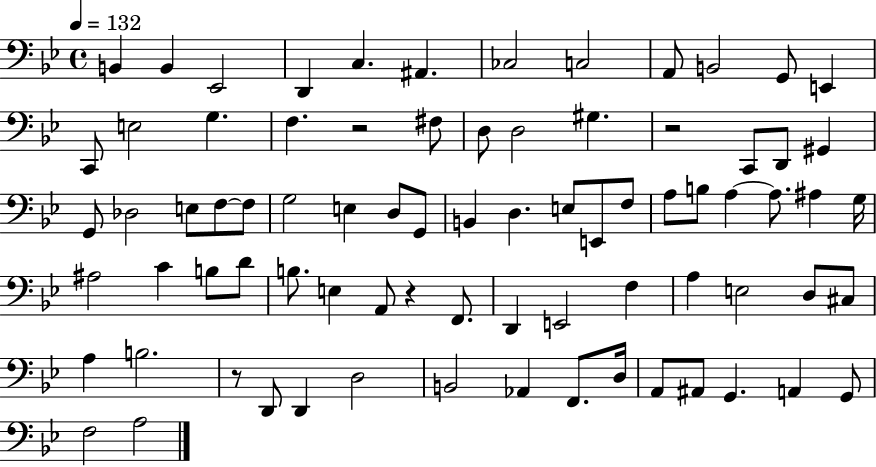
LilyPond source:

{
  \clef bass
  \time 4/4
  \defaultTimeSignature
  \key bes \major
  \tempo 4 = 132
  b,4 b,4 ees,2 | d,4 c4. ais,4. | ces2 c2 | a,8 b,2 g,8 e,4 | \break c,8 e2 g4. | f4. r2 fis8 | d8 d2 gis4. | r2 c,8 d,8 gis,4 | \break g,8 des2 e8 f8~ f8 | g2 e4 d8 g,8 | b,4 d4. e8 e,8 f8 | a8 b8 a4~ a8. ais4 g16 | \break ais2 c'4 b8 d'8 | b8. e4 a,8 r4 f,8. | d,4 e,2 f4 | a4 e2 d8 cis8 | \break a4 b2. | r8 d,8 d,4 d2 | b,2 aes,4 f,8. d16 | a,8 ais,8 g,4. a,4 g,8 | \break f2 a2 | \bar "|."
}